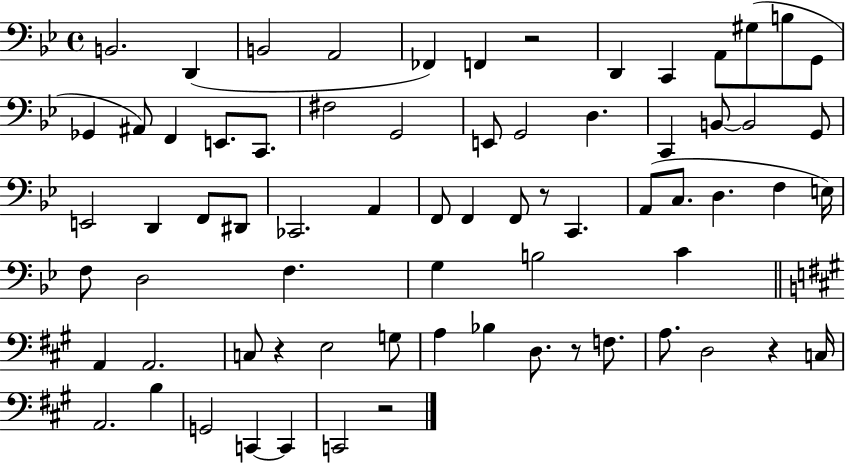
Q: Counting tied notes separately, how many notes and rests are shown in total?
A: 71